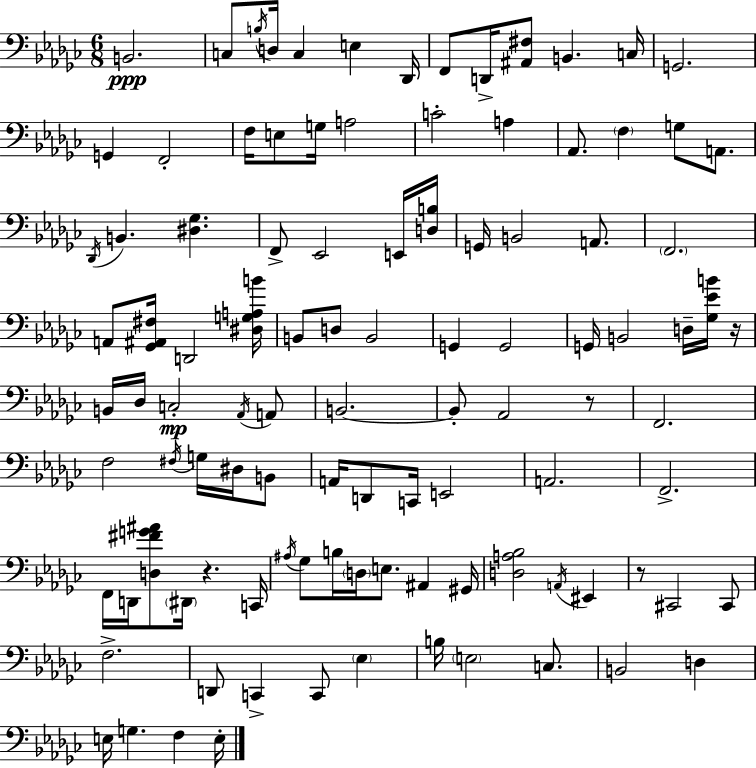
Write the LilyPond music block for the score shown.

{
  \clef bass
  \numericTimeSignature
  \time 6/8
  \key ees \minor
  b,2.\ppp | c8 \acciaccatura { b16 } d16 c4 e4 des,16 | f,8 d,16-> <ais, fis>8 b,4. c16 | g,2. | \break g,4 f,2-. | f16 e8 g16 a2 | c'2-. a4 | aes,8. \parenthesize f4 g8 a,8. | \break \acciaccatura { des,16 } b,4. <dis ges>4. | f,8-> ees,2 e,16 <d b>16 | g,16 b,2 a,8. | \parenthesize f,2. | \break a,8 <ges, ais, fis>16 d,2 <dis g a b'>16 | b,8 d8 b,2 | g,4 g,2 | g,16 b,2 d16-- <ges ees' b'>16 r16 | \break b,16 des16 c2-.\mp \acciaccatura { aes,16 } a,8 | b,2.~ | b,8-. aes,2 r8 | f,2. | \break f2 \acciaccatura { fis16 } g16 dis16 b,8 | a,16 d,8 c,16 e,2 | a,2. | f,2.-> | \break f,16 d,16 <d fis' g' ais'>8 \parenthesize dis,16 r4. c,16 | \acciaccatura { ais16 } ges8 b16 \parenthesize d16 e8. ais,4 gis,16 | <d a bes>2 \acciaccatura { a,16 } eis,4 | r8 cis,2 cis,8 | \break f2.-> | d,8 c,4-> c,8 \parenthesize ees4 | b16 \parenthesize e2 c8. | b,2 d4 | \break e16 g4. f4 e16-. | \bar "|."
}